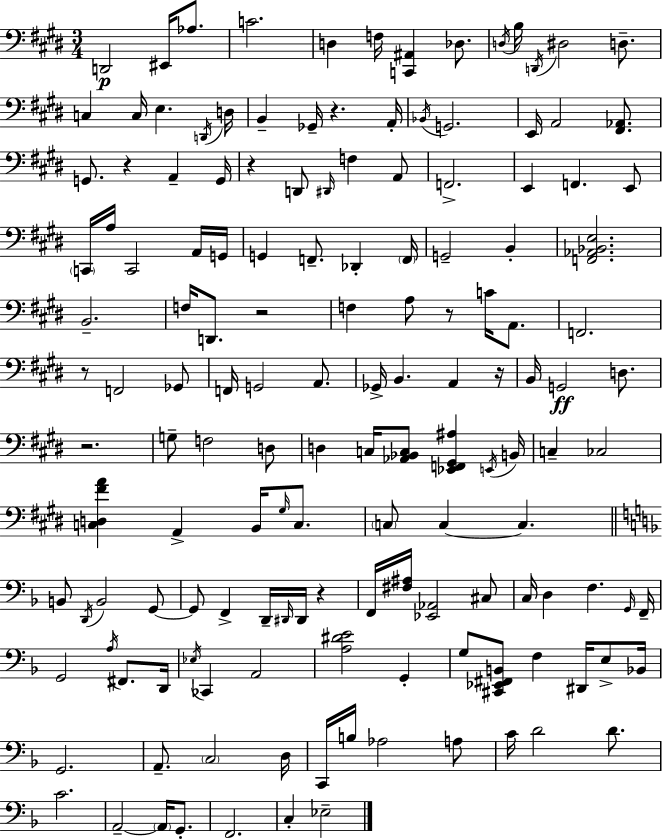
D2/h E#2/s Ab3/e. C4/h. D3/q F3/s [C2,A#2]/q Db3/e. {D3/s} B3/s {D2/s} D#3/h D3/e. C3/q C3/s E3/q. {D2/s} D3/s B2/q Gb2/s R/q. A2/s {Bb2/s} G2/h. E2/s A2/h [F#2,Ab2]/e. G2/e. R/q A2/q G2/s R/q D2/e {D#2/s} F3/q A2/e F2/h. E2/q F2/q. E2/e C2/s A3/s C2/h A2/s G2/s G2/q F2/e. Db2/q F2/s G2/h B2/q [F2,Ab2,Bb2,E3]/h. B2/h. F3/s D2/e. R/h F3/q A3/e R/e C4/s A2/e. F2/h. R/e F2/h Gb2/e F2/s G2/h A2/e. Gb2/s B2/q. A2/q R/s B2/s G2/h D3/e. R/h. G3/e F3/h D3/e D3/q C3/s [Ab2,Bb2,C3]/e [Eb2,F2,G#2,A#3]/q {E2/s} B2/s C3/q Cb3/h [C3,D3,F#4,A4]/q A2/q B2/s {G#3/s} C3/e. C3/e C3/q C3/q. B2/e {D2/s} B2/h G2/e G2/e F2/q D2/s {D#2/s} D#2/s R/q F2/s [F#3,A#3]/s [Eb2,Ab2]/h C#3/e C3/s D3/q F3/q. {G2/s} F2/s G2/h {A3/s} F#2/e. D2/s {Eb3/s} Cb2/q A2/h [A3,D#4,E4]/h G2/q G3/e [C#2,Eb2,F#2,B2]/e F3/q D#2/s E3/e Bb2/s G2/h. A2/e. C3/h D3/s C2/s B3/s Ab3/h A3/e C4/s D4/h D4/e. C4/h. A2/h A2/s G2/e. F2/h. C3/q Eb3/h